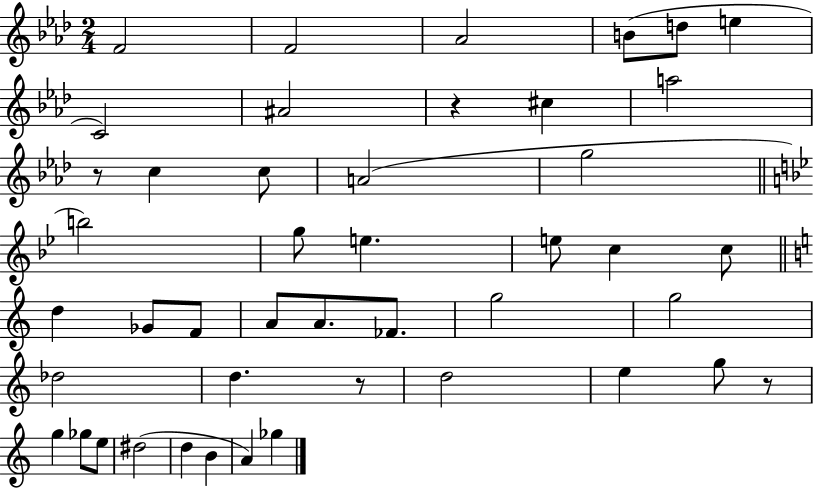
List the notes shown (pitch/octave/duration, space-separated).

F4/h F4/h Ab4/h B4/e D5/e E5/q C4/h A#4/h R/q C#5/q A5/h R/e C5/q C5/e A4/h G5/h B5/h G5/e E5/q. E5/e C5/q C5/e D5/q Gb4/e F4/e A4/e A4/e. Fb4/e. G5/h G5/h Db5/h D5/q. R/e D5/h E5/q G5/e R/e G5/q Gb5/e E5/e D#5/h D5/q B4/q A4/q Gb5/q